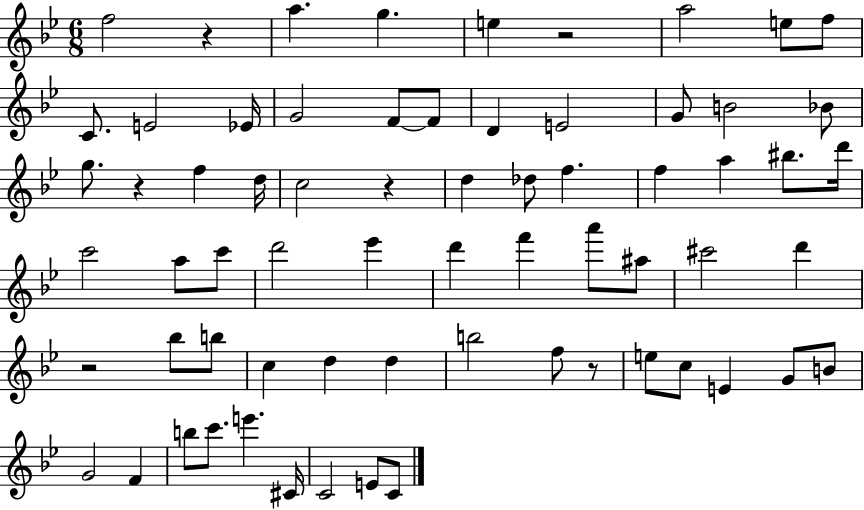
{
  \clef treble
  \numericTimeSignature
  \time 6/8
  \key bes \major
  f''2 r4 | a''4. g''4. | e''4 r2 | a''2 e''8 f''8 | \break c'8. e'2 ees'16 | g'2 f'8~ f'8 | d'4 e'2 | g'8 b'2 bes'8 | \break g''8. r4 f''4 d''16 | c''2 r4 | d''4 des''8 f''4. | f''4 a''4 bis''8. d'''16 | \break c'''2 a''8 c'''8 | d'''2 ees'''4 | d'''4 f'''4 a'''8 ais''8 | cis'''2 d'''4 | \break r2 bes''8 b''8 | c''4 d''4 d''4 | b''2 f''8 r8 | e''8 c''8 e'4 g'8 b'8 | \break g'2 f'4 | b''8 c'''8. e'''4. cis'16 | c'2 e'8 c'8 | \bar "|."
}